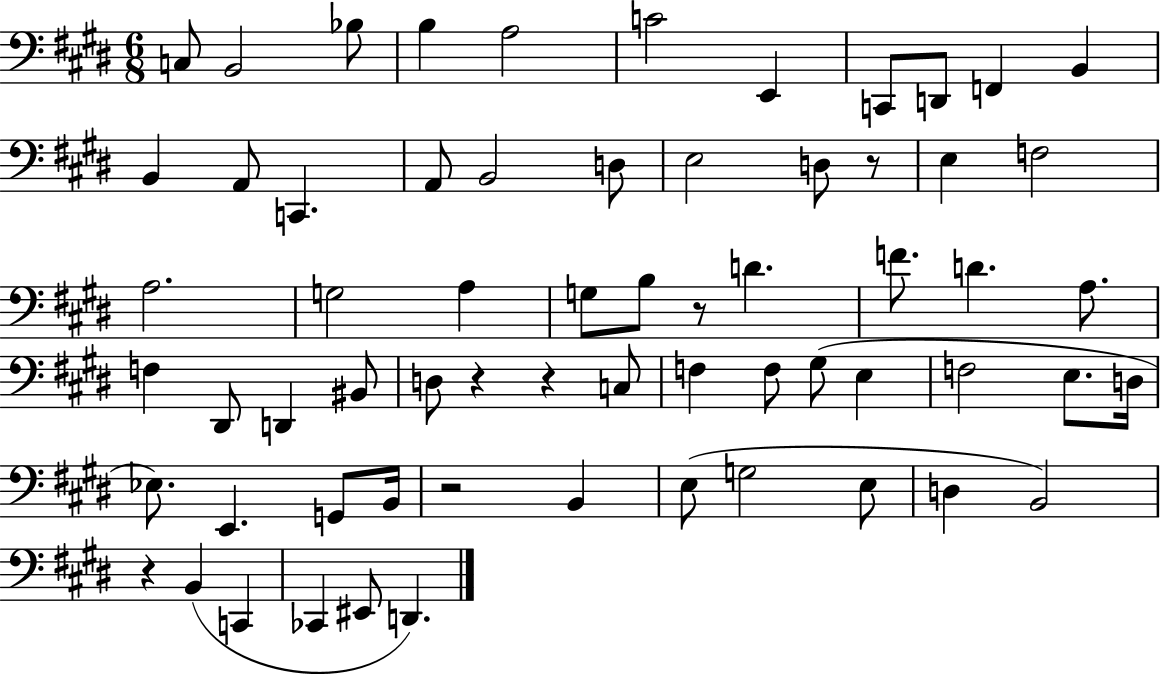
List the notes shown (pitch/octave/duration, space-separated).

C3/e B2/h Bb3/e B3/q A3/h C4/h E2/q C2/e D2/e F2/q B2/q B2/q A2/e C2/q. A2/e B2/h D3/e E3/h D3/e R/e E3/q F3/h A3/h. G3/h A3/q G3/e B3/e R/e D4/q. F4/e. D4/q. A3/e. F3/q D#2/e D2/q B#2/e D3/e R/q R/q C3/e F3/q F3/e G#3/e E3/q F3/h E3/e. D3/s Eb3/e. E2/q. G2/e B2/s R/h B2/q E3/e G3/h E3/e D3/q B2/h R/q B2/q C2/q Cb2/q E#2/e D2/q.